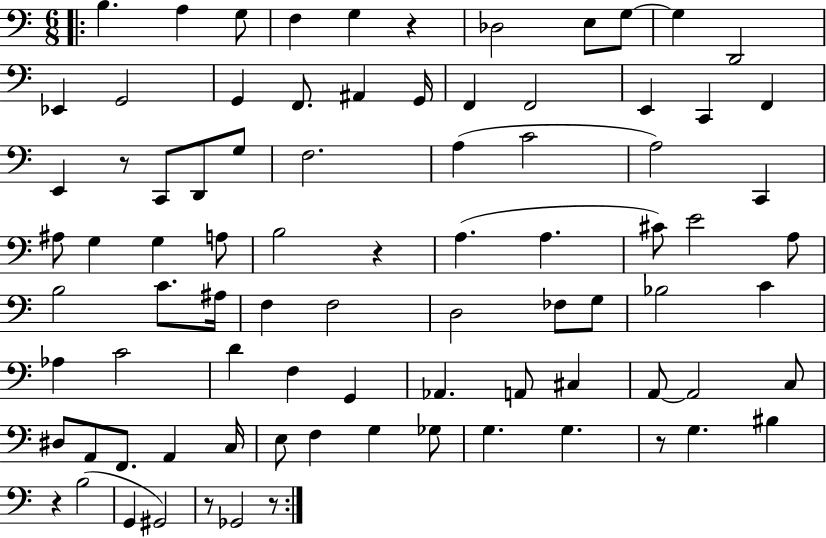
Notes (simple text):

B3/q. A3/q G3/e F3/q G3/q R/q Db3/h E3/e G3/e G3/q D2/h Eb2/q G2/h G2/q F2/e. A#2/q G2/s F2/q F2/h E2/q C2/q F2/q E2/q R/e C2/e D2/e G3/e F3/h. A3/q C4/h A3/h C2/q A#3/e G3/q G3/q A3/e B3/h R/q A3/q. A3/q. C#4/e E4/h A3/e B3/h C4/e. A#3/s F3/q F3/h D3/h Fb3/e G3/e Bb3/h C4/q Ab3/q C4/h D4/q F3/q G2/q Ab2/q. A2/e C#3/q A2/e A2/h C3/e D#3/e A2/e F2/e. A2/q C3/s E3/e F3/q G3/q Gb3/e G3/q. G3/q. R/e G3/q. B#3/q R/q B3/h G2/q G#2/h R/e Gb2/h R/e